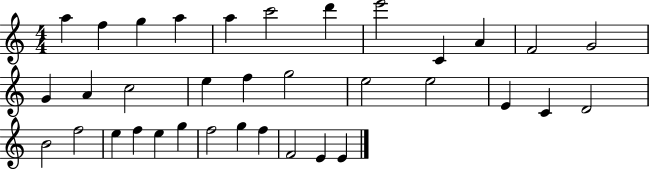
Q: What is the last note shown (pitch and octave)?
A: E4